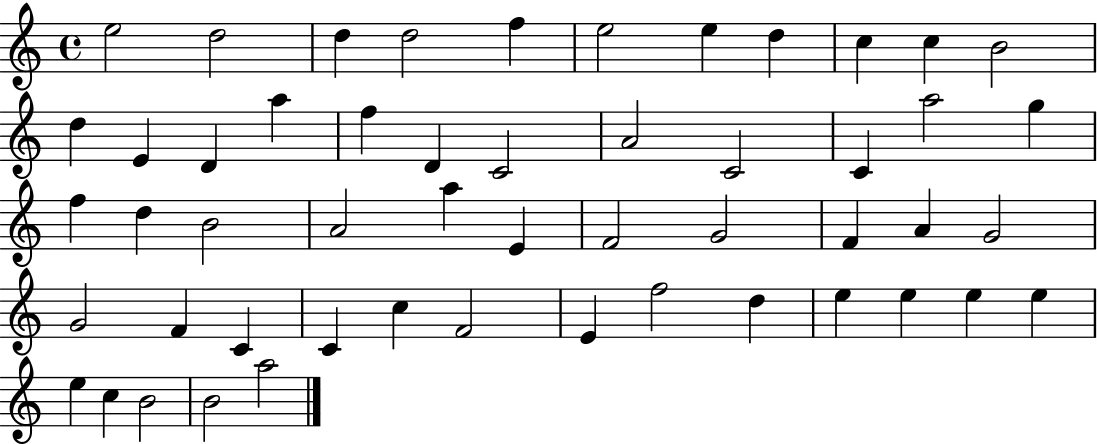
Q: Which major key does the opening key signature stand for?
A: C major